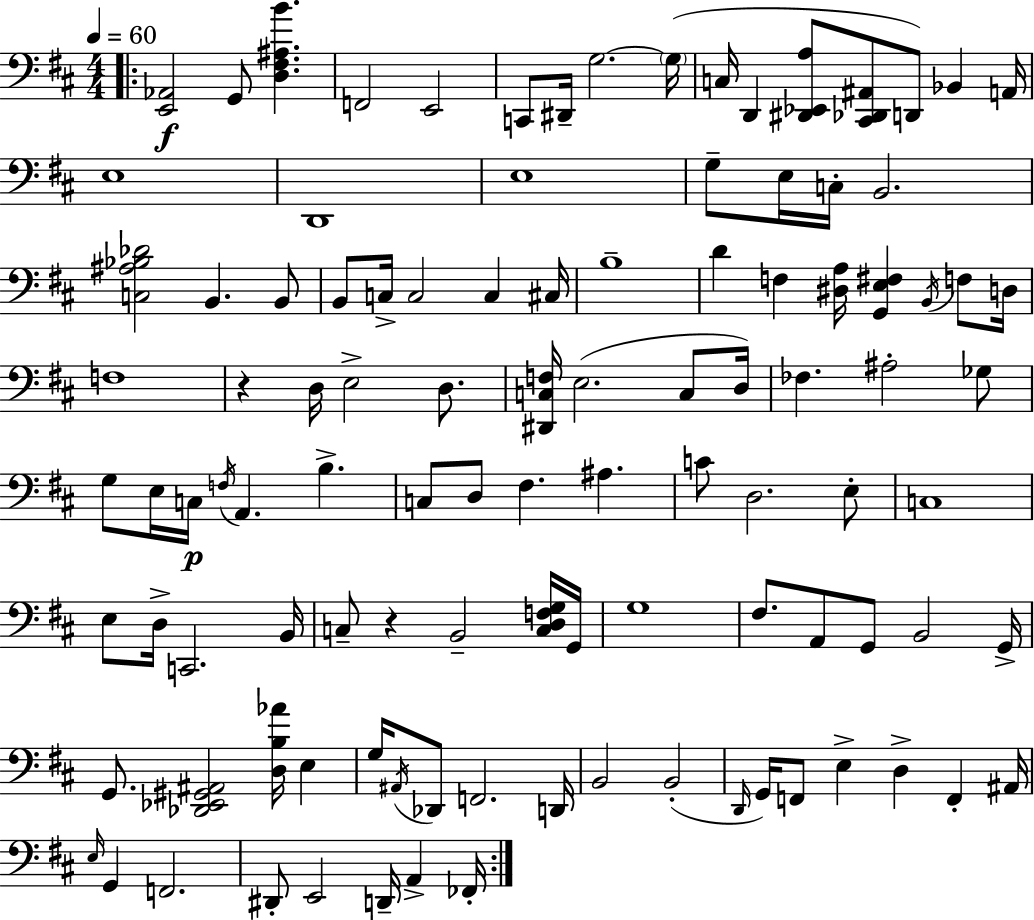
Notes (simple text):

[E2,Ab2]/h G2/e [D3,F#3,A#3,B4]/q. F2/h E2/h C2/e D#2/s G3/h. G3/s C3/s D2/q [D#2,Eb2,A3]/e [C#2,Db2,A#2]/e D2/e Bb2/q A2/s E3/w D2/w E3/w G3/e E3/s C3/s B2/h. [C3,A#3,Bb3,Db4]/h B2/q. B2/e B2/e C3/s C3/h C3/q C#3/s B3/w D4/q F3/q [D#3,A3]/s [G2,E3,F#3]/q {B2/s} F3/e D3/s F3/w R/q D3/s E3/h D3/e. [D#2,C3,F3]/s E3/h. C3/e D3/s Fb3/q. A#3/h Gb3/e G3/e E3/s C3/s {F3/s} A2/q. B3/q. C3/e D3/e F#3/q. A#3/q. C4/e D3/h. E3/e C3/w E3/e D3/s C2/h. B2/s C3/e R/q B2/h [C3,D3,F3,G3]/s G2/s G3/w F#3/e. A2/e G2/e B2/h G2/s G2/e. [Db2,Eb2,G#2,A#2]/h [D3,B3,Ab4]/s E3/q G3/s {A#2/s} Db2/e F2/h. D2/s B2/h B2/h {D2/s} G2/s F2/e E3/q D3/q F2/q A#2/s {E3/s} G2/q F2/h. D#2/e E2/h D2/s A2/q Fb2/s